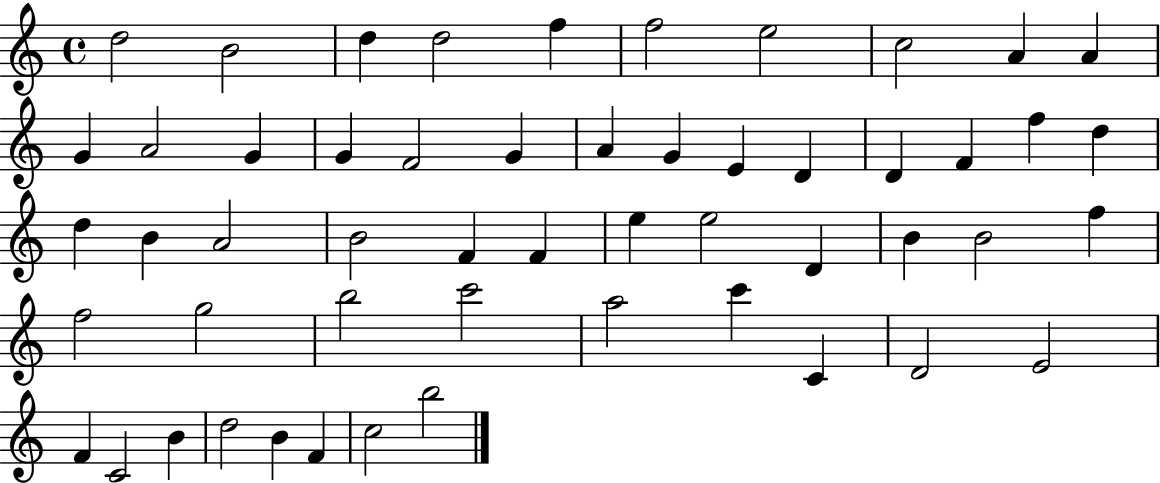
{
  \clef treble
  \time 4/4
  \defaultTimeSignature
  \key c \major
  d''2 b'2 | d''4 d''2 f''4 | f''2 e''2 | c''2 a'4 a'4 | \break g'4 a'2 g'4 | g'4 f'2 g'4 | a'4 g'4 e'4 d'4 | d'4 f'4 f''4 d''4 | \break d''4 b'4 a'2 | b'2 f'4 f'4 | e''4 e''2 d'4 | b'4 b'2 f''4 | \break f''2 g''2 | b''2 c'''2 | a''2 c'''4 c'4 | d'2 e'2 | \break f'4 c'2 b'4 | d''2 b'4 f'4 | c''2 b''2 | \bar "|."
}